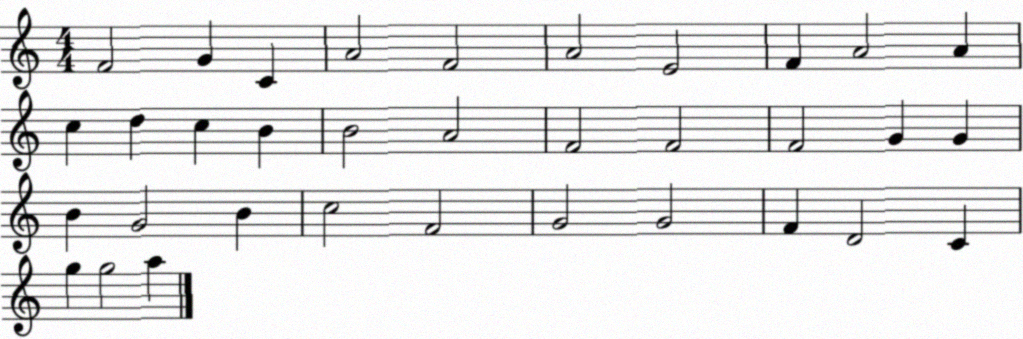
X:1
T:
M:4/4
L:1/8
K:C
F4 G2 C2 | A4 F4 | A4 E4 | F2 A4 A2 |
c2 d2 c2 B2 | B4 A4 | F4 F4 | F4 G2 G2 |
B2 G4 B2 | c4 F4 | G4 G4 | F2 D4 C2 |
g2 g4 a2 |]